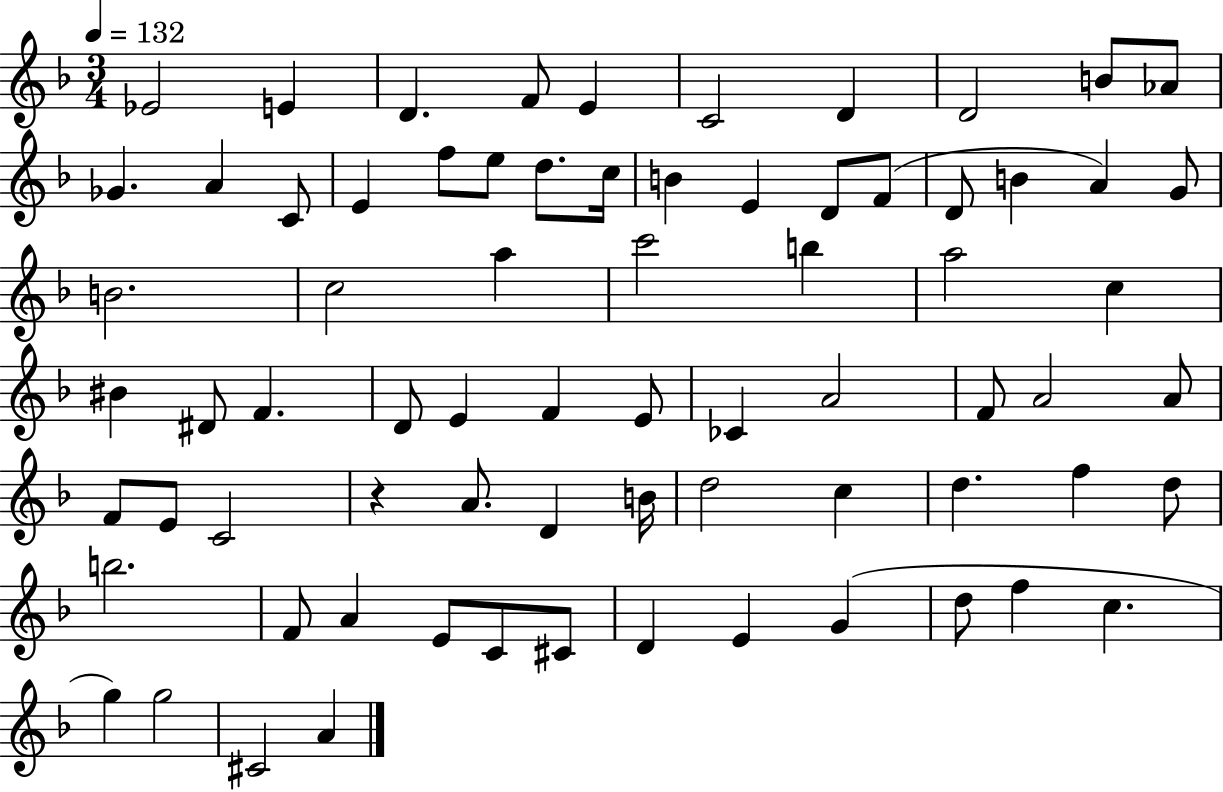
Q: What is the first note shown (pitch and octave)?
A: Eb4